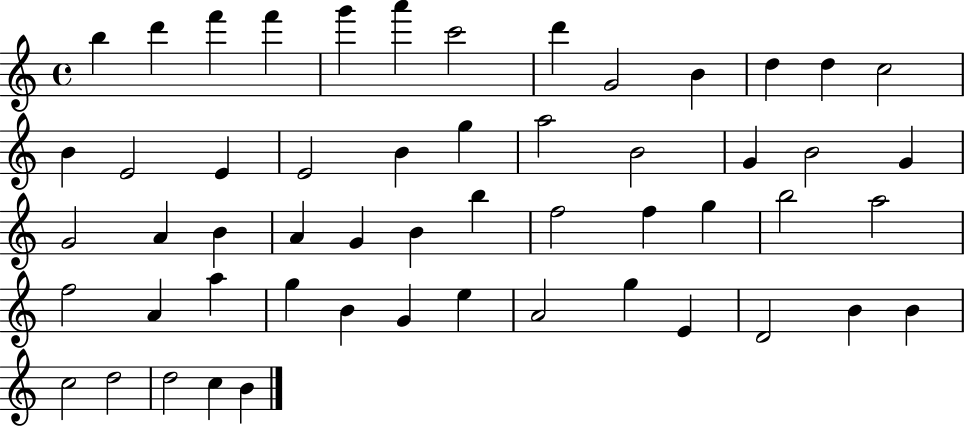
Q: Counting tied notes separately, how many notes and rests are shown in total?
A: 54